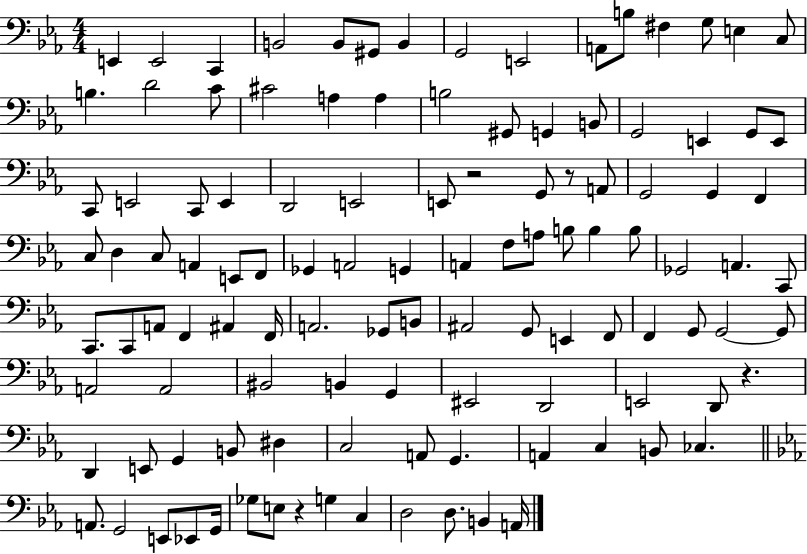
X:1
T:
M:4/4
L:1/8
K:Eb clef=bass
=E,,2 =E,,4 C,,2 | =B,,4 =B,, ^G,, =B,,2 | G,,4 =E,,4 | =A,, =B, ^F,2 G, =E,2 C, |
=B,3 D4 C | ^C4 =A,2 =A,2 | =B,4 ^G,, =G,,2 =B,, | G,,4 =E,,2 G,, =E,, |
C,, =E,,4 C,, =E,,2 | D,,4 =E,,4 | =E,, z4 G,, z =A,, | G,,4 G,,2 F,,2 |
C, D,2 C, =A,,2 =E,, F,, | _G,,2 =A,,4 =G,,2 | =A,,2 F, =A, =B, =B,2 =B, | _G,,4 =A,,3 C,, |
C,,3/2 C,, =A,, F,,2 ^A,,2 F,,/2 | =A,,6 _G,, =B,, | ^A,,4 G,, =E,,2 F,, | F,,2 G,, G,,4- G,, |
=A,,4 =A,,4 | ^B,,4 =B,,2 G,,2 | ^E,,4 D,,4 | =E,,4 D,, z3 |
D,,2 =E,, G,,2 =B,, ^D,2 | C,4 =A,, G,,3 | =A,,2 C,2 =B,, _C,3 ||
K:Eb clef=bass
=A,,3/2 G,,4 =E,, _E,, G,,/2 | _G, =E, z2 =G,2 C,2 | D,4 D,3/2 =B,,2 =A,,/2 |]